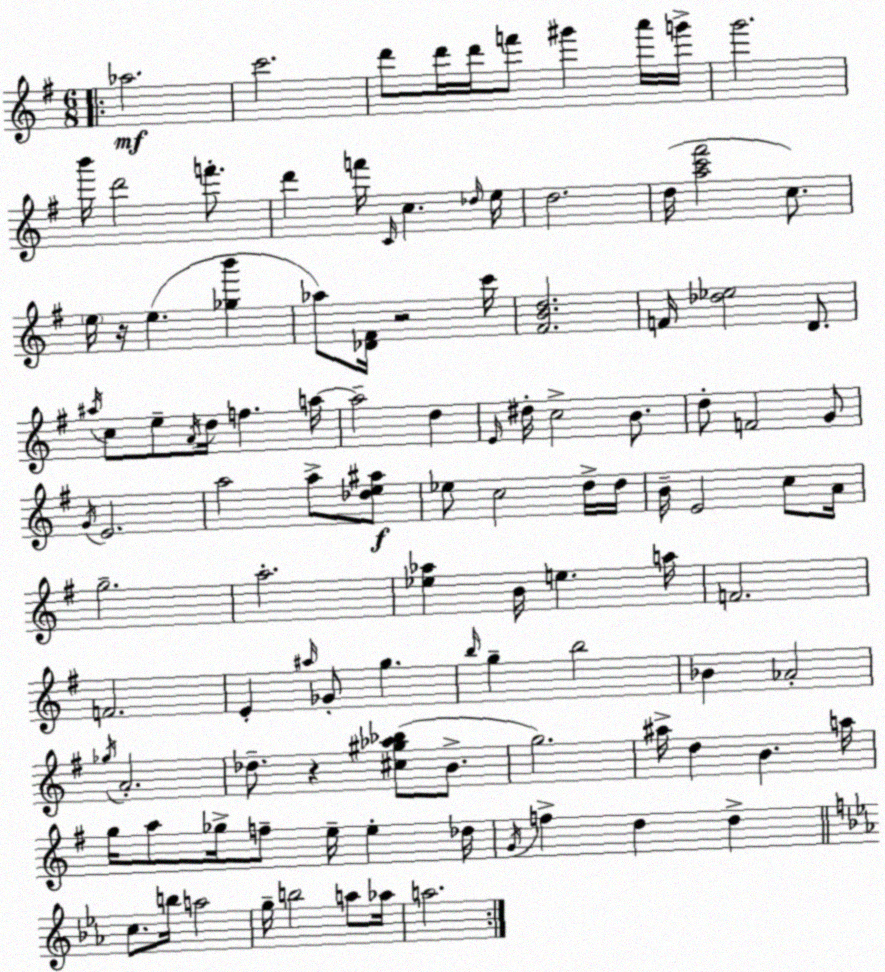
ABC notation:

X:1
T:
M:6/8
L:1/8
K:G
|: !mf!_a6 | c'6 | d' d'/2 d'/2 =f' ^g'2 a'/2 !accent!=g'/2 | g'6 |
b'/2 d'4 .=f'3/2 | d'2 =f'/2 {C/2} c3 {_d/2} e/2 | d6 | (d/2 [ac'f']4 c3/2) |
e/2 z/2 (e3 [_gb']2 | _a) [_DF]/2 z4 c'/2 | [FBd]6 | =F/2 [_d_e]4 =D3/2 |
{/^a/2} c !tenuto!e {/=A/2} d/2 =f3 =a/2- | !tenuto!a4 d2 | {E/2} .^d/2 !accent!c4 B3/2 | .d =F4 G |
{/G/2} E6 | a4 !accent!a !f![_de^a] | _e c4 !accent!d/2 d/2 | !tenuto!B/2 E4 c A/2 |
!tenuto!g6 | .a6 | [_e_a]2 B/2 =e3 =a/2 | =F6 |
=F6 | .E2 {^a/2} ._G =g3 | {b/2} !tenuto!g2 b4 | _B2 ._A4 |
{/_g/2} .A6 | !tenuto!_d3/2 z2 ([^c^g_a_b] !accent!=B3/2 | g6) | !accent!^a/2 d2 B3 =a/2 |
g/2 a !accent!_g/2 !tenuto!=f !tenuto!e/2 .e2 _d/2 | {/G/2} !accent!=f2 d2 !accent!d2 ||
K:Eb
c3/2 =b/2 =a4 | !tenuto!g/2 =b4 =a _a/2 | =a6 :|